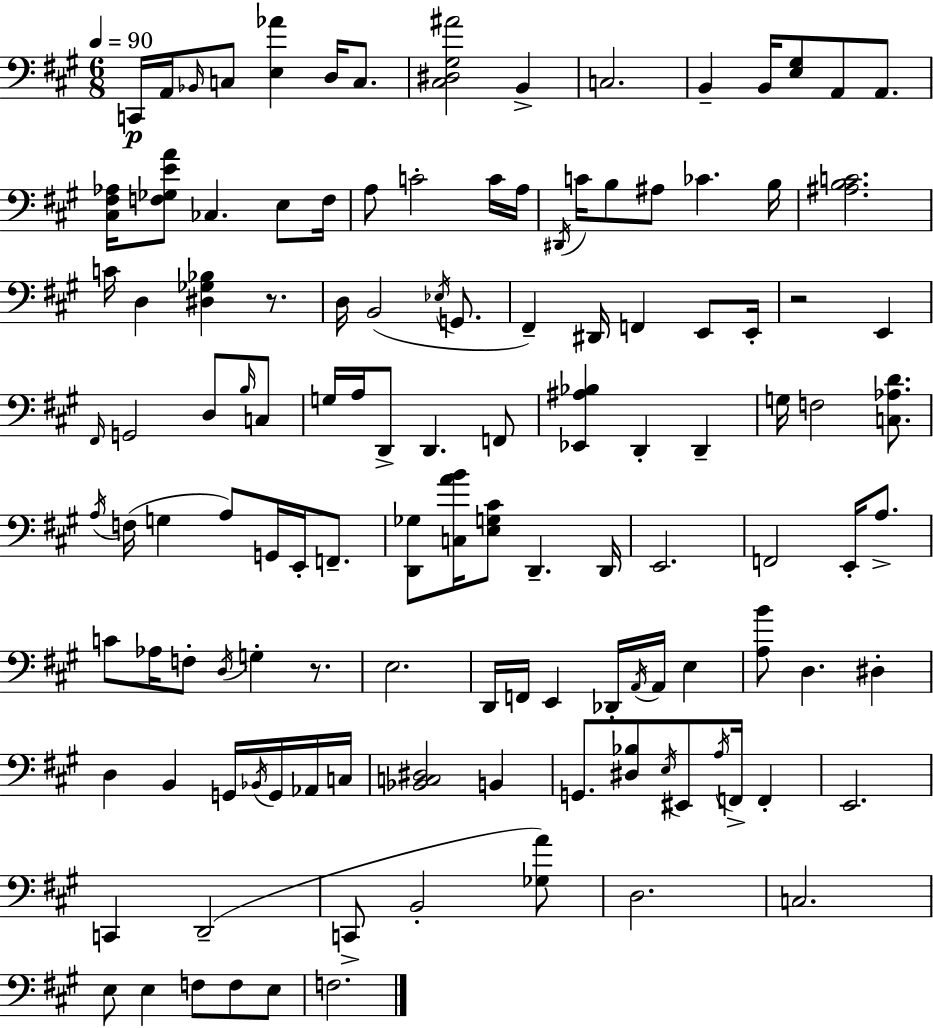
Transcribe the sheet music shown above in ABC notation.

X:1
T:
M:6/8
L:1/8
Q:1/4=90
K:A clef=bass
!p!=C,,/2 A,,/2 {_B,,/2} =C, [E,_A]2 D,/2 =C,3/2 | [C,^D,G,^A]4 !accent!B,,2 | =C,6 | !tenuto!B,,2 B,,/2 [E,G,] A,, A,,3/2 |
[C,F,_A,]/2 [=F,_G,E=A] _C,3 E, =F,/2 | A, .=C4 =C/2 A,/2 | {/^D,,/2} =C/2 B, ^A, _C3 B,/2 | [^A,B,=C]6 |
=C/2 D,2 [^D,_G,_B,]2 z3/2 | D,/2 (B,,4 {/_E,/2} =G,,3/2 | !tenuto!F,,2) ^D,,/2 =F,,2 E,, .E,,/2 | z4 E,,2 |
{F,,/2} =G,,4 D, {B,/2} =C, | =G,/2 A,/2 !accent!D,, D,,3 =F,, | [_E,,^A,_B,]2 .D,,2 !tenuto!D,,2 | =G,/2 =F,4 [=C,_A,D]3/2 |
{/A,/2} (=F,/2 =G,2 A,) =G,,/2 .E,,/2 !tenuto!=F,,3/2 | [D,,_G,] [=C,AB]/2 [E,=G,^C] !tenuto!D,,3 D,,/2 | E,,6 | =F,,4 .E,,/2 !accent!A,3/2 |
=C _A,/2 .=F, {/D,/2} .=G,2 z3/2 | E,6 | D,,/2 =F,,/2 E,,2 ._D,,/2 {/A,,/2} A,,/2 E,2 | [A,B] D,3 .^D,2 |
D,2 B,,2 =G,,/2 {/_B,,/2} =G,,/2 _A,,/2 =C,/2 | [_B,,=C,^D,]4 =B,,2 | =G,,3/2 [^D,_B,] {/E,/2} ^E,, {/A,/2} !accent!=F,,/2 .=F,,2 | E,,6 |
=C,,2 (!tenuto!D,,4 | !accent!=C,, .B,,4 [_G,A]) | D,6 | =C,6 |
E, E,2 =F, =F, E, | =F,6 |]